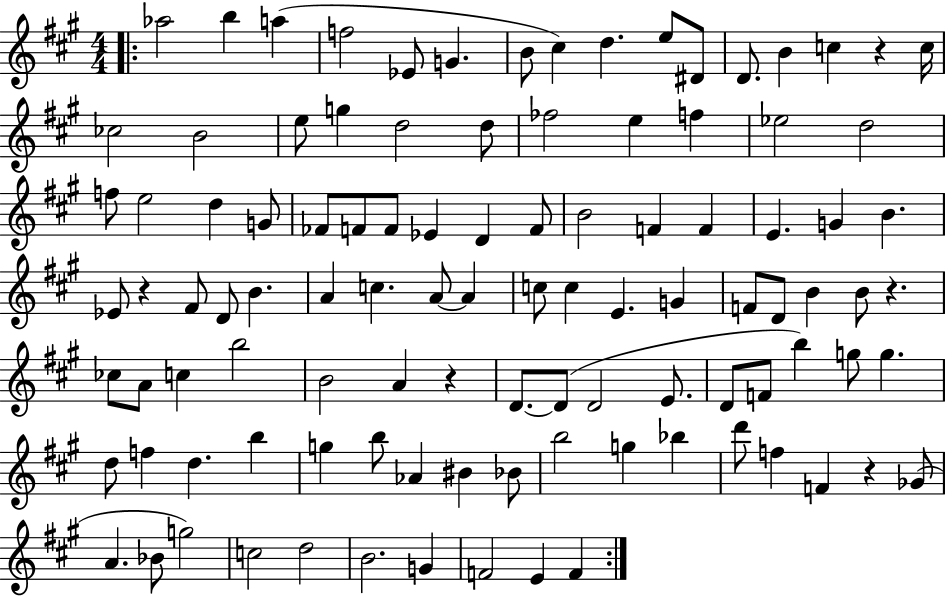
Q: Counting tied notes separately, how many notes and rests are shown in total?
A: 104